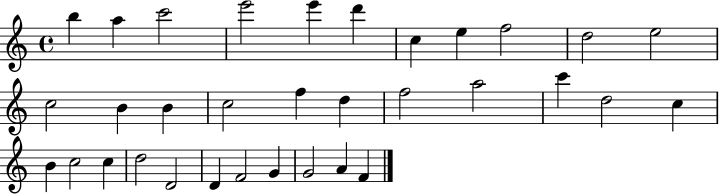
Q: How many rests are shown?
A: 0